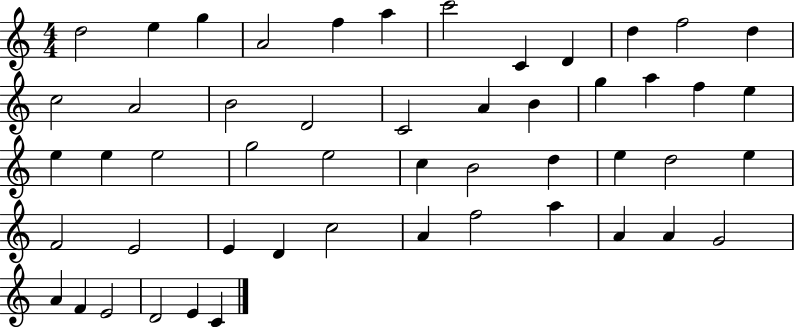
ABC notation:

X:1
T:
M:4/4
L:1/8
K:C
d4 e2 g2 | A4 f2 a2 | c'4 C2 D2 | d2 f4 d2 |
c4 A4 | B4 D4 | C4 A2 B2 | g2 a2 f2 e2 |
e2 e2 e4 | g4 e4 | c2 B4 d2 | e2 d4 e2 |
F4 E4 | E2 D2 c4 | A2 f4 a2 | A2 A2 G4 |
A2 F2 E4 | D4 E2 C2 |]